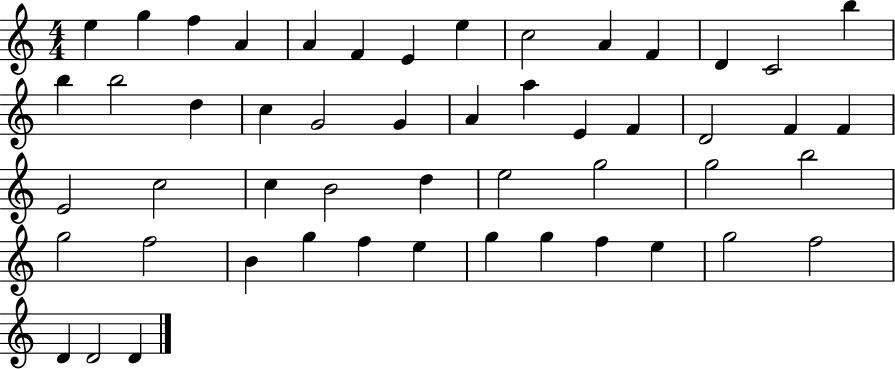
E5/q G5/q F5/q A4/q A4/q F4/q E4/q E5/q C5/h A4/q F4/q D4/q C4/h B5/q B5/q B5/h D5/q C5/q G4/h G4/q A4/q A5/q E4/q F4/q D4/h F4/q F4/q E4/h C5/h C5/q B4/h D5/q E5/h G5/h G5/h B5/h G5/h F5/h B4/q G5/q F5/q E5/q G5/q G5/q F5/q E5/q G5/h F5/h D4/q D4/h D4/q